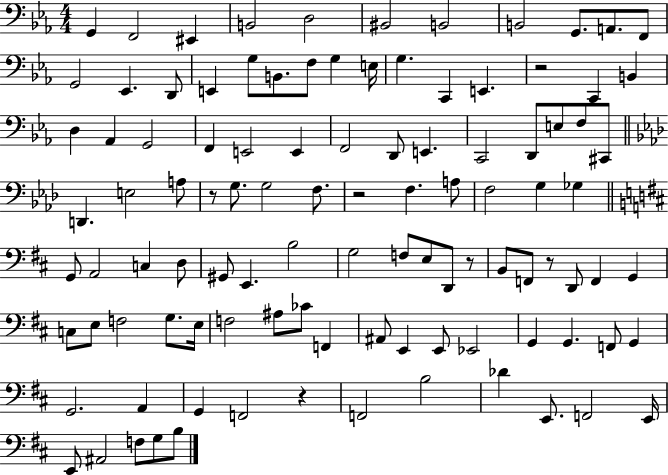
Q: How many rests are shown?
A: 6